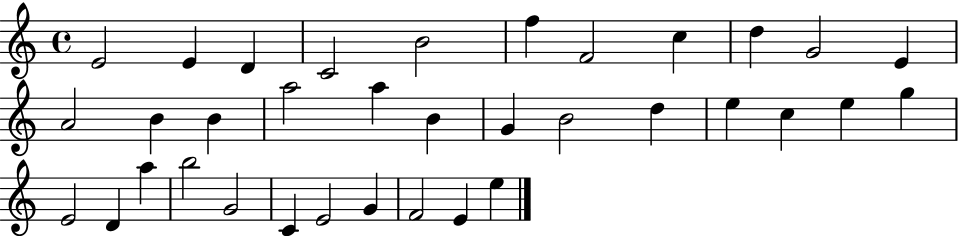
X:1
T:
M:C
L:1/8
K:C
E4 E2 D2 | C4 B4 | f2 F4 c2 | d2 G4 E2 |
A4 B2 B2 | a4 a2 B2 | G2 B4 d2 | e2 c2 e2 g2 |
E4 D2 a2 | b4 G4 | C2 E4 G2 | F4 E2 e2 |]